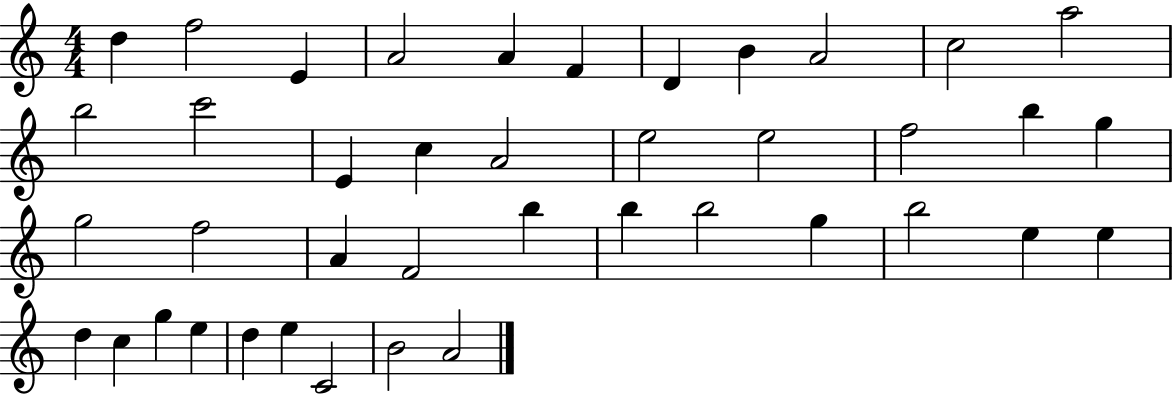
{
  \clef treble
  \numericTimeSignature
  \time 4/4
  \key c \major
  d''4 f''2 e'4 | a'2 a'4 f'4 | d'4 b'4 a'2 | c''2 a''2 | \break b''2 c'''2 | e'4 c''4 a'2 | e''2 e''2 | f''2 b''4 g''4 | \break g''2 f''2 | a'4 f'2 b''4 | b''4 b''2 g''4 | b''2 e''4 e''4 | \break d''4 c''4 g''4 e''4 | d''4 e''4 c'2 | b'2 a'2 | \bar "|."
}